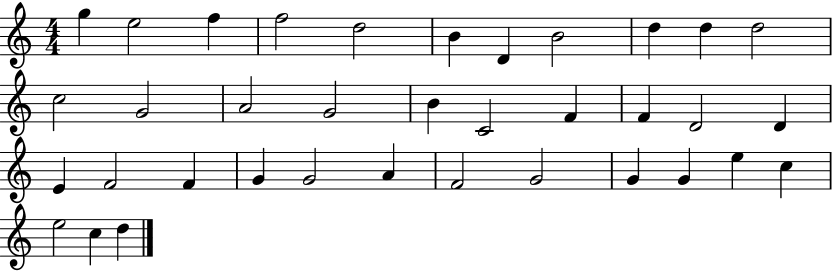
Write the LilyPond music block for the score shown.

{
  \clef treble
  \numericTimeSignature
  \time 4/4
  \key c \major
  g''4 e''2 f''4 | f''2 d''2 | b'4 d'4 b'2 | d''4 d''4 d''2 | \break c''2 g'2 | a'2 g'2 | b'4 c'2 f'4 | f'4 d'2 d'4 | \break e'4 f'2 f'4 | g'4 g'2 a'4 | f'2 g'2 | g'4 g'4 e''4 c''4 | \break e''2 c''4 d''4 | \bar "|."
}